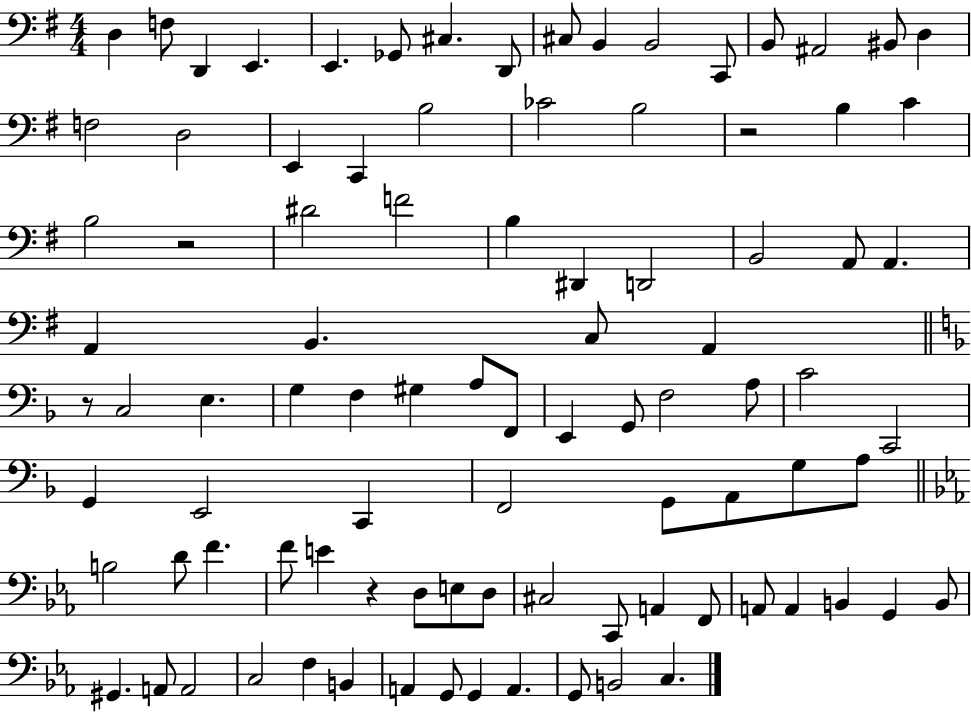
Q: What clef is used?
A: bass